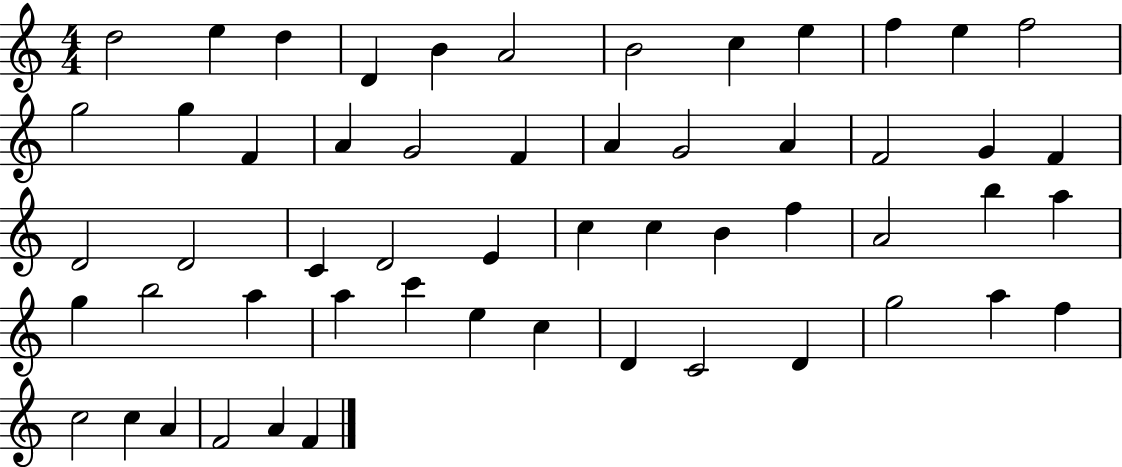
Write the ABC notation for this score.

X:1
T:
M:4/4
L:1/8
K:C
d4 e2 d2 | D2 B2 A4 | B4 c2 e2 | f2 e2 f4 |
g4 g2 F2 | A2 G4 F2 | A2 G4 A2 | F4 G2 F2 |
D4 D4 | C2 D4 E2 | c2 c2 B2 f2 | A4 b2 a2 |
g2 b4 a2 | a2 c'2 e2 c2 | D2 C4 D2 | g4 a2 f2 |
c4 c2 A2 | F4 A2 F2 |]